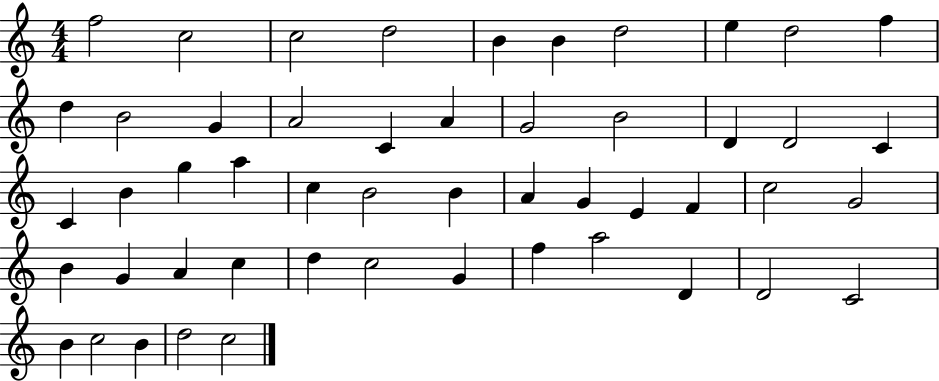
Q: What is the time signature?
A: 4/4